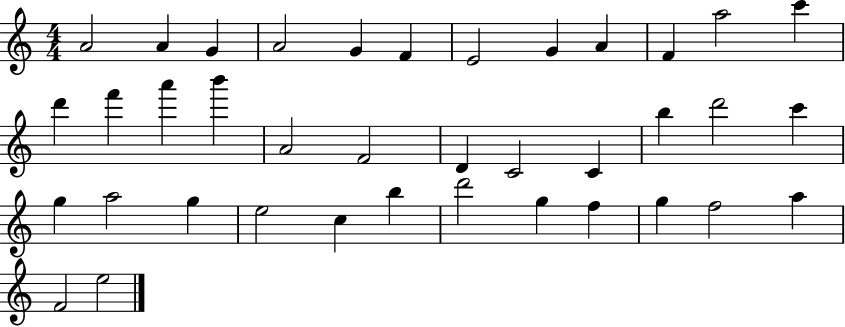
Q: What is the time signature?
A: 4/4